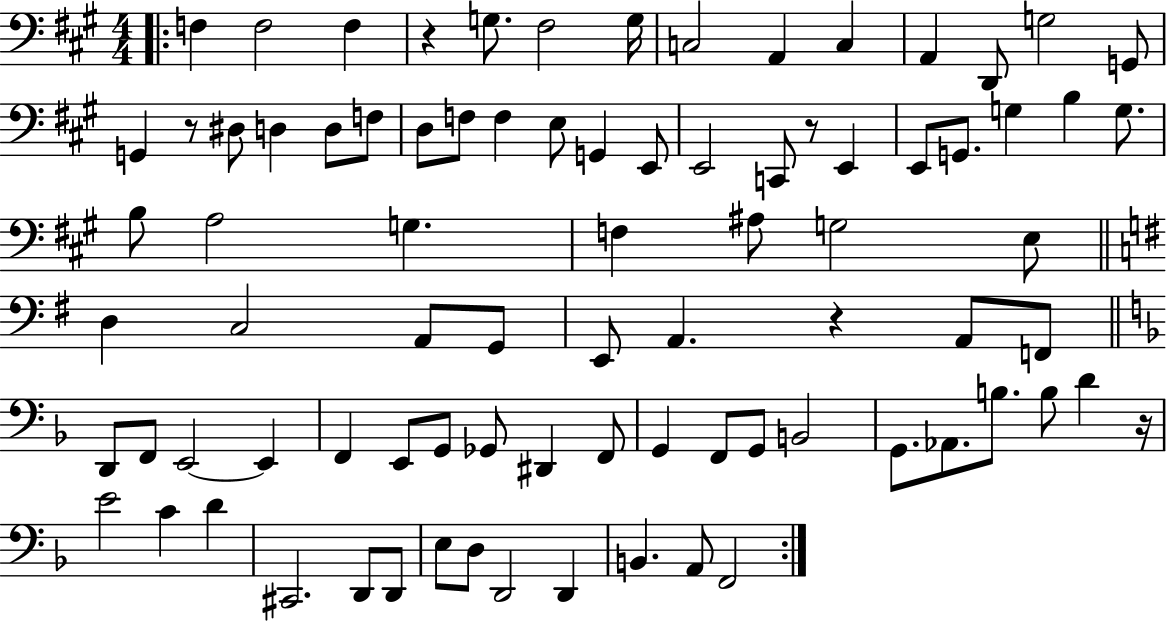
X:1
T:
M:4/4
L:1/8
K:A clef=bass
|: =F,2 =F,4 =F,2 | z2 =G,3/2 F,4 =G,/2 | =C,4 A,,2 =C,2 | A,,2 D,, =G,4 =G,, |
=G,,2 z ^D, =D,2 =D, =F, | D, =F, =F,2 E, =G,,2 E,, | E,,4 =C,, z E,,2 | E,, =G,,3/2 =G,2 B,2 =G,3/2 |
B, A,4 =G,3 | =F,2 ^A, =G,4 E, ||
K:Em clef=bass
D,2 C,4 A,, G,, | E,, A,,3 z2 A,, =F,, ||
K:F clef=bass
D,, F,, E,,4- E,,2 | F,,2 E,, G,, _G,, ^D,,2 F,, | G,,2 F,, G,, =B,,4 | G,,3/2 _A,,3/2 =B,3/2 =B, D2 z/2 |
E4 C2 D2 | ^C,,6 D,, D,, | E, D, D,,4 D,,2 | =B,,3 A,, F,,4 :|